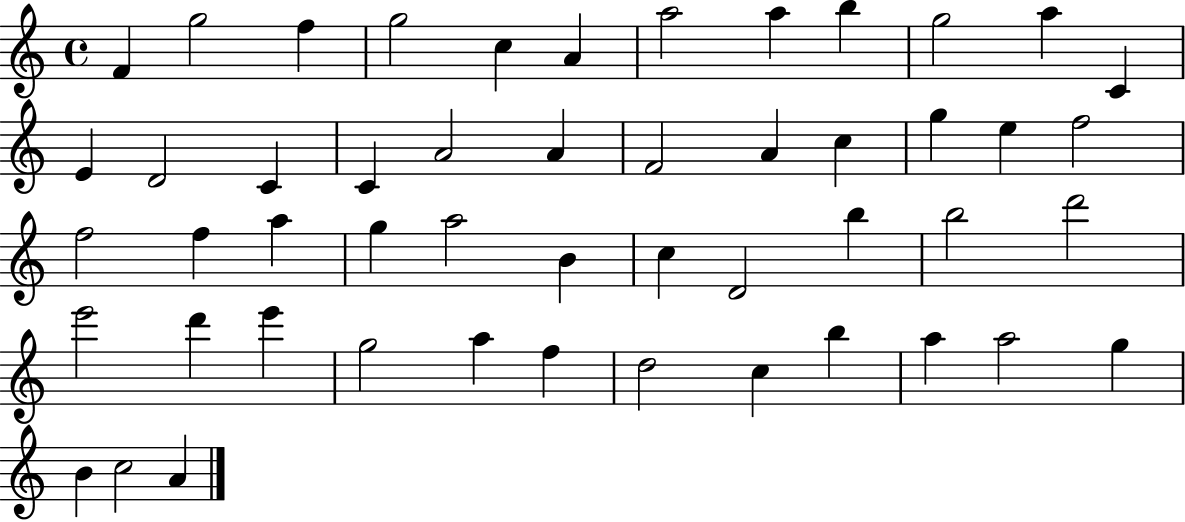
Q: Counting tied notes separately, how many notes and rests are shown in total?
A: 50